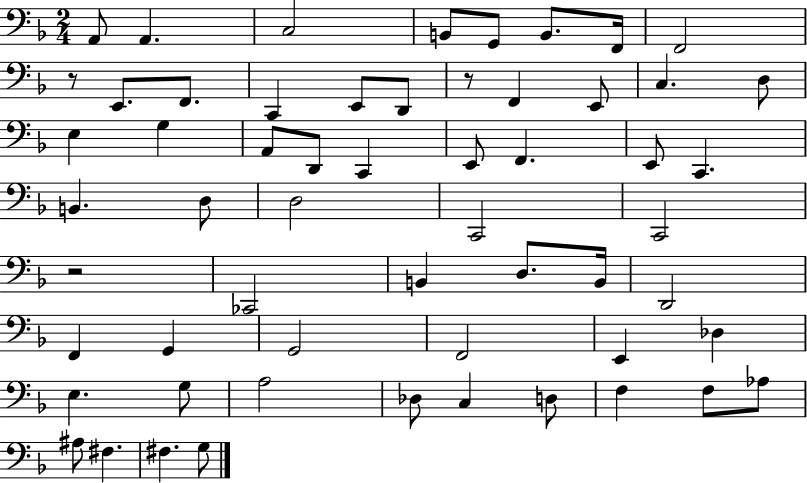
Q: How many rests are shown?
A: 3